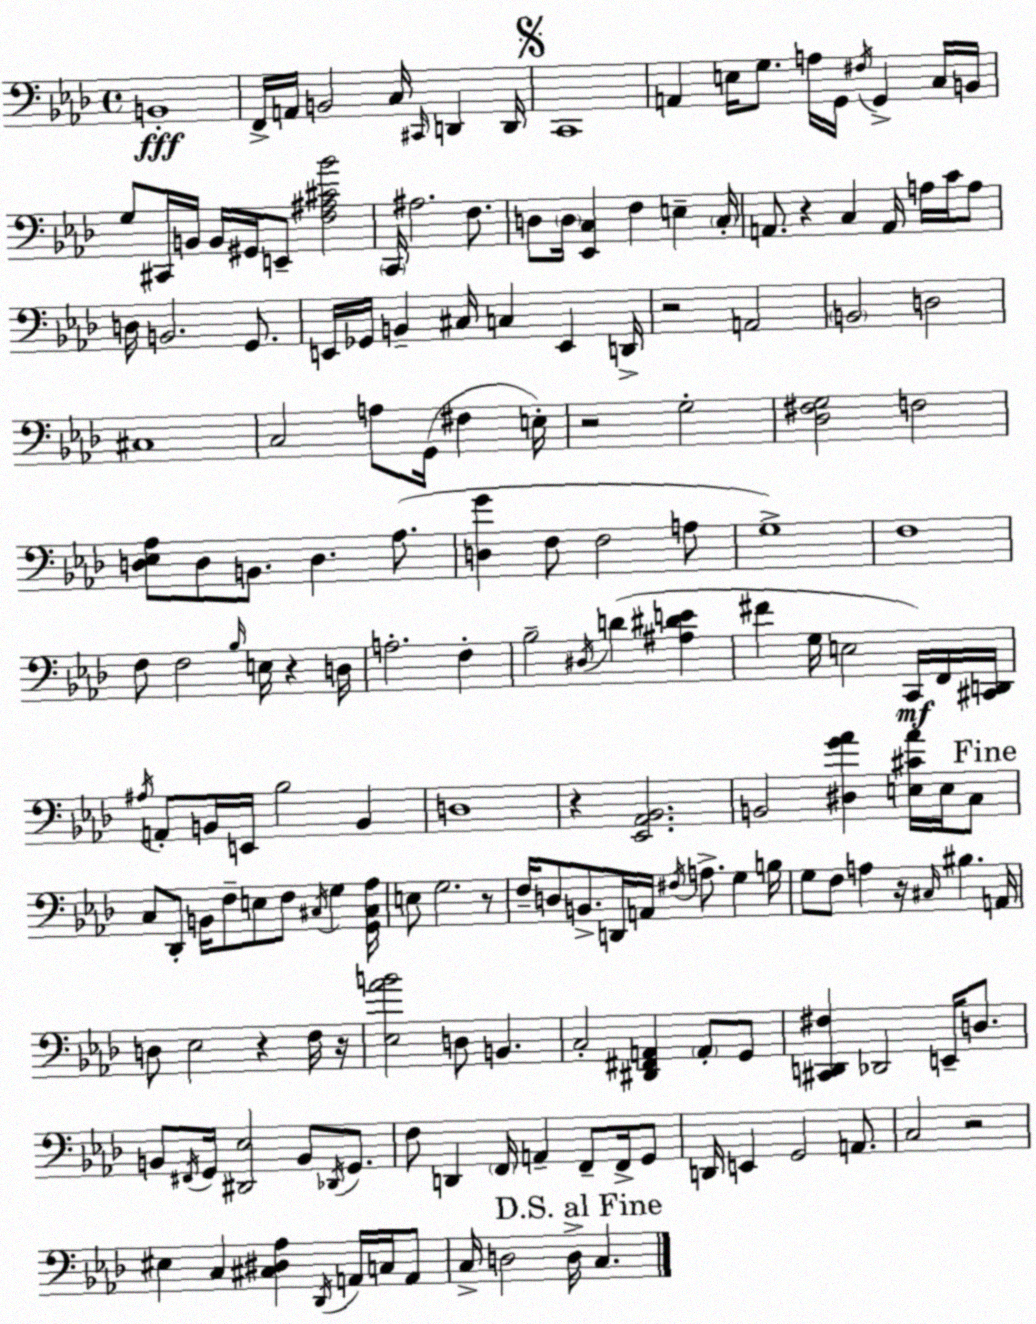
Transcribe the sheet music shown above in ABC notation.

X:1
T:
M:C
L:1/8
K:Ab clef=bass
!fff!.=B,,8 | !accent!F,,/2 =A,,/2 =B,,4 C,/2 {^C,,/2} =D,,2 =D,,/2 !segno!| C,,8 | =A,,2 =E,/2 G,3/2 =A,/2 G,,/2 {/^F,/2} !accent!G,,2 C,/2 =B,,/2 |
G, ^C,,/2 =B,,/2 =B,,/2 ^G,,/2 !tenuto!=E,, [F,^A,^C_B]4 | C,,/2 ^A,6 F,3/2 | =D, =D,/2 [E,,C,]2 F,2 !tenuto!=E,2 .C,/2 | =A,,3/2 z2 C,2 =A,,/2 =A,/2 C/2 =A, |
=D,/2 =B,,6 G,,3/2 | =E,,/2 _G,,/2 !tenuto!=B,,2 ^C,/2 =C,2 =E,,2 !accent!=D,,/2 | z4 =A,,4 | =B,,4 =D,4 |
^C,8 | C,4 =A, (G,,/2 ^F,2 .=E,/2) | z4 .G,4 | [D,^F,G,]4 =F,4 |
[=D,E,A,] =D, =B,,3/2 =D,3 (A,3/2 | [=D,G]2 F, F,4 =A, | !accent!G,8) | F,8 |
F, F,4 {B,/2} =E,/2 z2 =D,/2 | .=A,6 .F,2 | !tenuto!B,4 {/^D,/2} (=D2 [^A,^D=E]2 | ^F2 G,/2 =E,4 !mf!C,,/2) =F,,/2 [^C,,=D,,]/2 |
{/^A,/2} .=A,, =B,,/2 =E,,/2 _B,4 =B,,2 | =D,8 | z2 [E,,A,,B,,]6 | =B,,4 [^D,GA]2 [=E,^CA]/2 =E,/2 =C, "^Fine"|
C, .D,, =B,,/2 !tenuto!F, =E, F, {/^C,/2} G,2 [G,,^C,A,]/2 | =E, G,6 z | !tenuto!F,/2 =D, !accent!=B,,3/2 =D,,/2 =A,,/2 {/^F,/2} !accent!=A,3/2 G,2 =B,/2 | G, F, =A,2 z/2 {^C,/2} ^B,3 =A,,/2 |
=D, E,4 z2 F,/2 z/2 | [E,A=B]4 =D, =B,,3 | .C,4 [^D,,^F,,=A,,]2 .=A,, G,, | [^C,,=D,,^F,]2 _D,,4 !tenuto!=E,,/2 =D,3/2 |
=B,, {/^F,,/2} G,,/2 [^D,,E,]4 =B,, {/_D,,/2} G,,3/2 | F, =D,,2 F,,/2 !tenuto!=A,,2 !tenuto!F,, !accent!F,,/2 G,, | =D,,/2 =E,,2 G,,4 =A,,3/2 | C,4 z4 |
^E,2 C,2 [^C,^D,A,]2 {/_D,,/2} =A,,/2 =C,/2 =A,, | !accent!C,/2 =D,4 !accent!=D,/2 C,3 "^D.S. al Fine"|]